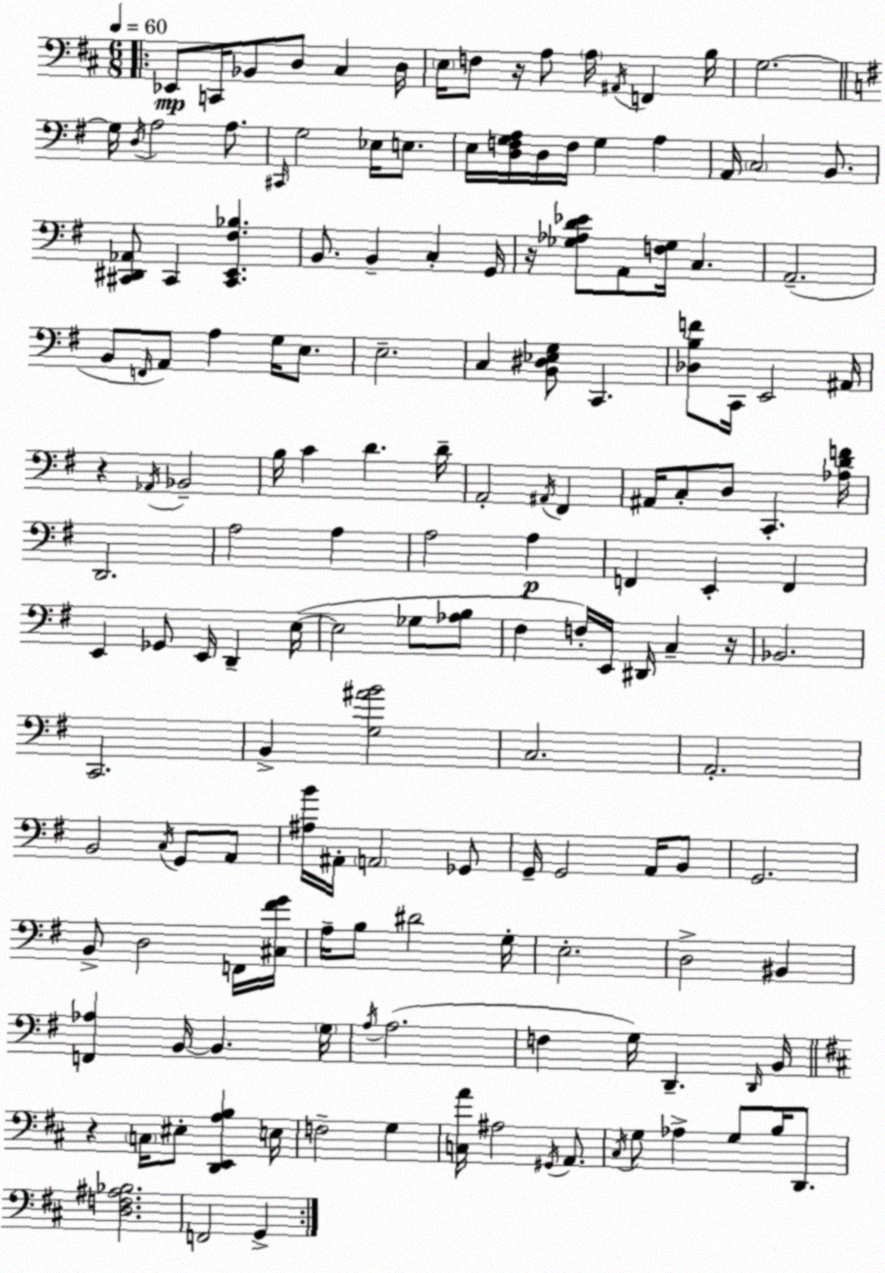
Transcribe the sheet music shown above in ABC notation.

X:1
T:
M:6/8
L:1/8
Q:1/4=60
K:D clef=bass
|: !mp!_E,, =C,,/2 _B,, D, ^C,2 D,/2 | E,/2 =F, z/2 A, A,/2 {/^A,,/2} =F,,2 B,/2 | G,6- ||
K:G clef=bass
G,/2 {/D,/2} A,4 A,3/2 | {^C,,/2} G,4 _E,/2 =E,3/2 | E,/2 [D,=F,G,A,]/2 D,/2 =F,/2 G,2 A,2 | A,,/2 C,4 B,,3/2 |
[^C,,^D,,_A,,] ^C,,2 [^C,,E,,F,_B,]3 | B,,3/2 !tenuto!B,,2 .C,2 G,,/2 | z/2 [_G,_A,D_E] =A,, [=F,_G,]/2 C,3 | (!tenuto!A,,6 |
B,, {=F,,/2} A,,) A,2 G,/2 E,3/2 | !tenuto!E,6 | C,2 [B,,^D,_E,G,] C,,3 | [_D,B,=F] C,,/2 E,,4 ^A,,/2 |
z2 {/_A,,/2} !tenuto!_B,,4 | B,/2 C2 D3 !tenuto!D/2 | .A,,4 {/^A,,/2} F,,2 | ^A,,/2 .C, D, .C,,3 [_A,D=F]/2 |
D,,6 | A,4 A,2 | A,4 !p!A,2 | =F,,2 .E,,2 =F,,2 |
E,,2 _G,, E,,/2 !tenuto!D,,2 (E,/2- | E,4 _G, [_A,B,] | F,2 .=F,/2) E,,/2 ^D,,/2 !tenuto!C,2 z/2 | _B,,6 |
C,,6 | !accent!B,,2 [G,^AB]4 | C,6 | .A,,6 |
B,,4 {/C,/2} G,, A,, | [^A,B]/2 .^A,,/2 =A,,4 _G,, | !tenuto!G,,/2 G,,4 A,,/2 B,, | G,,6 |
!accent!B,, D,4 =F,,/2 [^C,^FG]/2 | !tenuto!A,/2 B, ^D4 .G,/2 | .E,6 | !accent!D,4 ^B,,2 |
[=F,,_A,]2 B,,/2- B,,3 G,/2 | {/A,/2} (A,6 | =F,2 G,/2) !tenuto!D,,3 {D,,/2} B,,/2 ||
K:D clef=bass
z2 =C,/2 .^E, [D,,=E,,A,B,]2 =E,/2 | !tenuto!=F,4 G,2 | [=C,A]/2 ^A,4 {/^G,,/2} =A,,3/2 | {/C,/2} G, !accent!_A,2 G, B,/2 D,,3/2 |
[D,=F,^A,_B,]6 | =F,,4 !accent!G,,2 :|